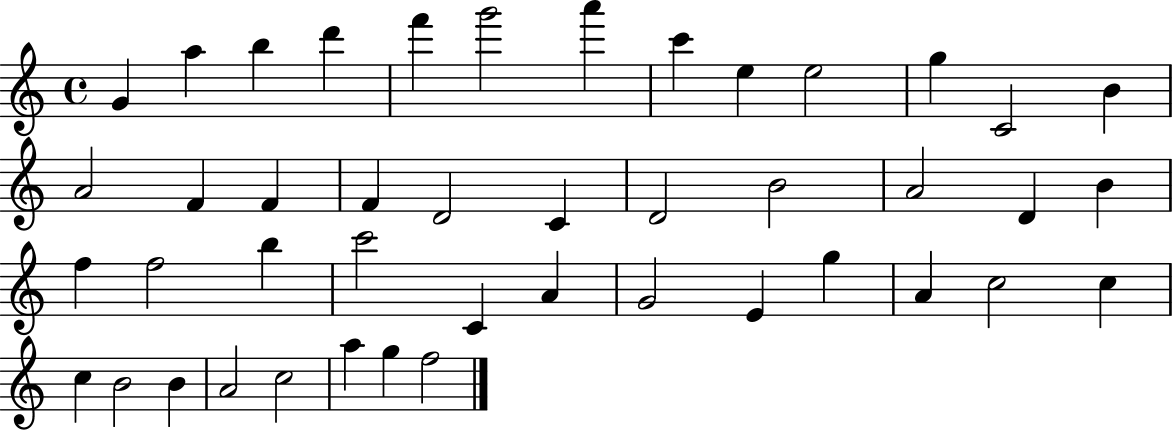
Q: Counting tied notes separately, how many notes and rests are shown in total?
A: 44